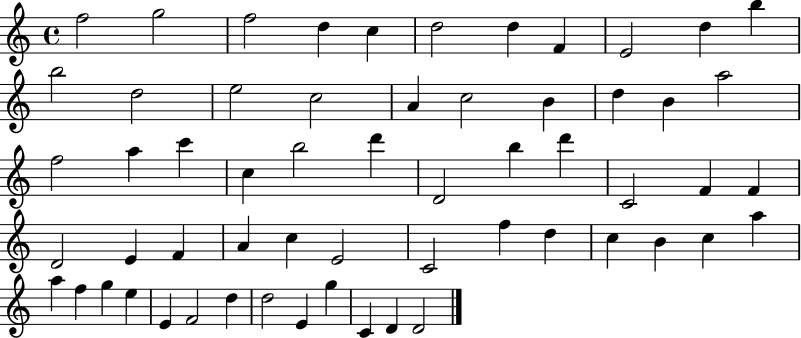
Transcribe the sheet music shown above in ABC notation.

X:1
T:
M:C
L:1/8
K:C
f4 g4 | f4 d2 c2 | d4 d2 F2 | E4 d2 b2 |
b4 d4 | e4 c4 | A2 c4 B2 | d2 B2 a4 |
f4 a2 c'2 | c2 b4 d'2 | D4 b2 d'2 | C4 F2 F2 |
D4 E2 F2 | A2 c2 E4 | C4 f2 d2 | c2 B2 c2 a2 |
a2 f2 g2 e2 | E2 F4 d2 | d4 E2 g2 | C2 D2 D4 |]